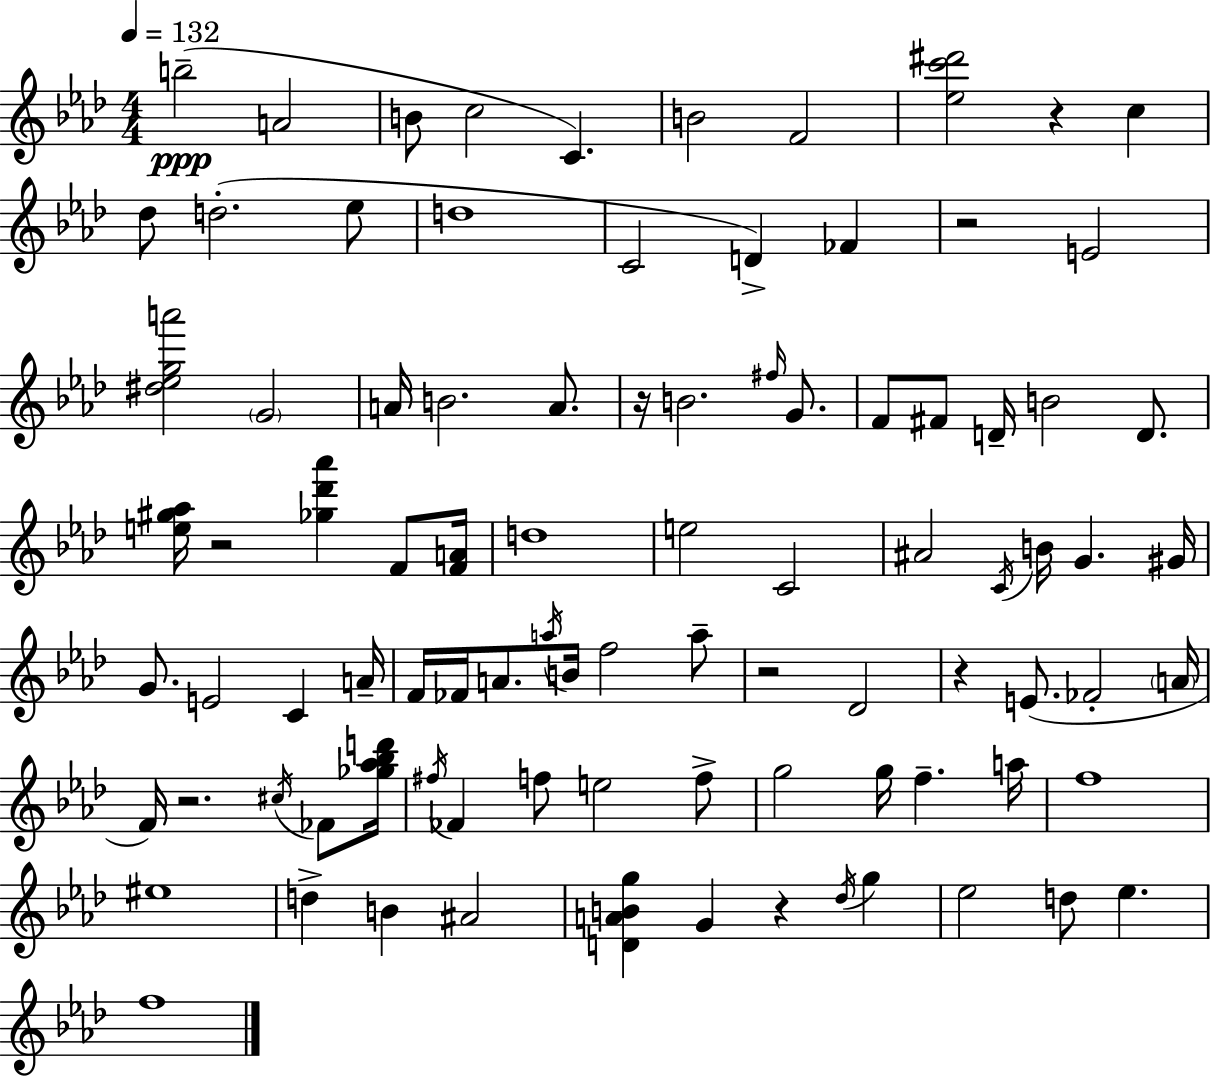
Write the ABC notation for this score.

X:1
T:
M:4/4
L:1/8
Q:1/4=132
K:Fm
(!ppp!!tenuto!=b4 =A4 | =B c4 C3) | =B4 F4 | [ec'^d']4 z2 c2 |
d (.=d6 e | =d8 | C4 !accent!=D2) _F2 | z4 =E4 |
[^deg=a']4 G4 | =A/2 =B6 =A3/2 | z/2 =B6 {^f/2} G3/2 | F ^F !tenuto!=D/2 =B4 =D3/2 |
[=e^ga]/2 z4 [_gd'a']2 F [F=A]/2 | =d8 | =e4 C4 | ^A4 {/C/2} =B/2 G3 ^G/2 |
G3/2 =E4 C2 !tenuto!=A/2 | F/2 _F/2 =A3/2 {/=a/2} =B/2 =f4 !tenuto!=a | z4 D4 | z2 (=E3/2 ._F4 =A/2 |
F/2) z6 {/^c/2} _F [_gab=d']/2 | {/^f/2} _F2 =f =e4 !accent!=f | g4 g/2 !tenuto!f3 =a/2 | f8 |
^e8 | !accent!=d2 =B2 ^A4 | [=D=A=Bg]2 G2 z2 {/_d/2} g2 | e4 =d e3 |
f8 |]